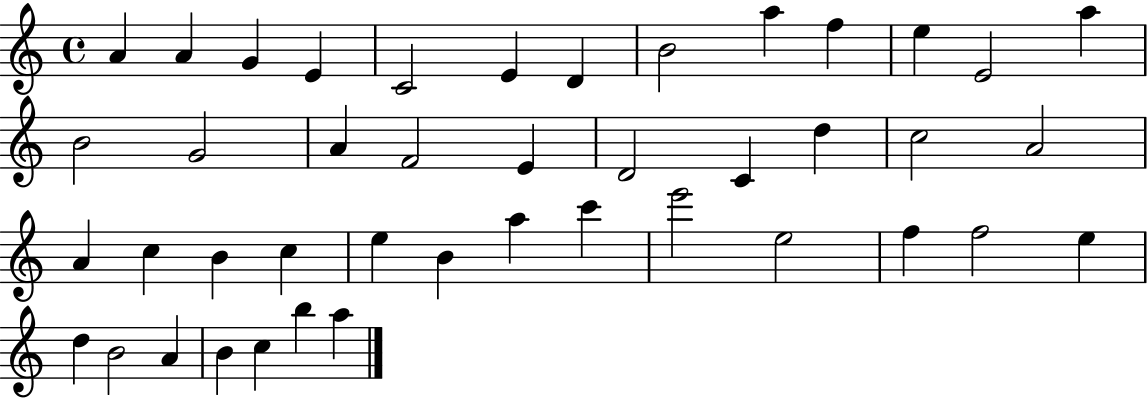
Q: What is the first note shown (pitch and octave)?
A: A4